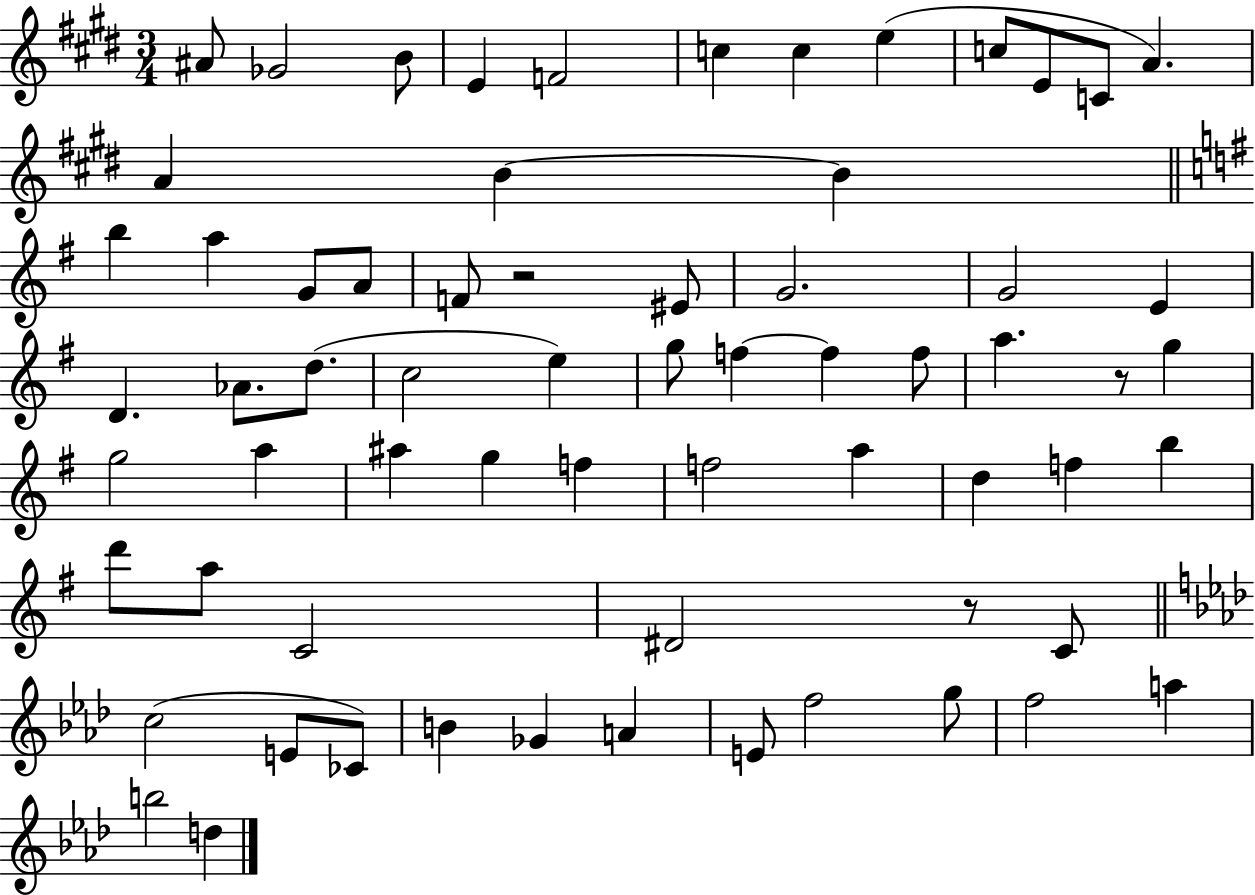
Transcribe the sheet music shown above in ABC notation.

X:1
T:
M:3/4
L:1/8
K:E
^A _G4 B | E2 =F4 | =c2 =c2 (e2 | =c E =C A3) |
A2 B2- B2 ||
K:G
b2 a2 G A | =F z4 ^E | G6 | G4 E2 |
D3 _A3/2 (d3/2 | c4 e2) | g =f2- =f2 =f | a3 z g2 |
g4 a2 | ^a2 g2 =f2 | =f4 a2 | d2 =f2 b2 |
d' a C4 | ^D4 z C ||
K:Fm
(c4 =E _C) | =B2 _G2 =A2 | =E f4 g | f4 =a2 |
=b4 =d2 |]